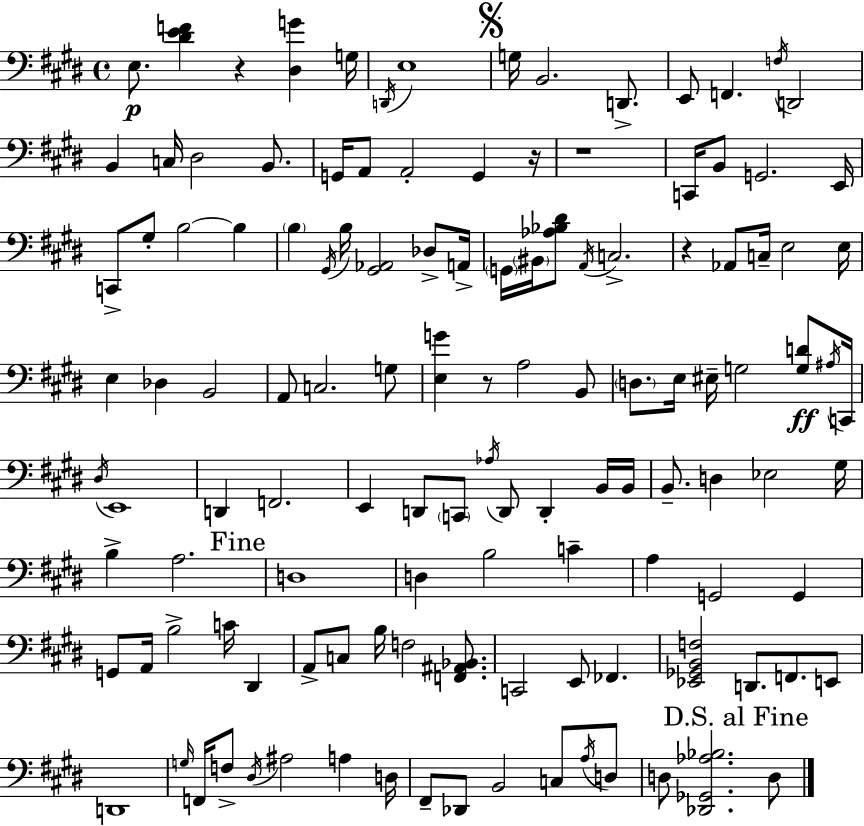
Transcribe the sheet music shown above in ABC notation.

X:1
T:
M:C
L:1/8
K:E clef=bass
!p!E,3/2 [DE=F]2 z2 [D,=G]2 =G,/2 | {/=D,,/2} E,8 !segno!| =G,/2 B,,6 !accent!=D,,3/2 | E,, =F,,3 {/=F,/2} =D,,4 |
B,,2 =C,/2 D,4 B,,3/2 | =G,,/2 A,, .A,,4 =G,,2 z/2 | z8 | =C,,/2 B,, =G,,6 E,,/2 |
!accent!=C,, .G, B,4- B,2 | B,2 {/G,,/2} B,/2 [G,,_A,,]4 !accent!_D, !accent!=A,,/2 | =G,,/2 ^B,,/2 [_A,_B,D] {/=A,,/2} !accent!=C,6 | z2 _A,, !tenuto!=C,/2 E,4 E,/2 |
E,2 _D,2 B,,4 | A,, =C,6 =G, | [E,=G]2 z A,4 B,, | =D,3/2 E,/2 !tenuto!^E,/2 =G,4 !ff![=G,=D] {/^A,/2} =C,,/2 |
{/D,/2} E,,8 | =D,,2 =F,,6 | E,,2 =D,, =C,, {/_A,/2} =D,, .=D,,2 B,,/2 B,,/2 | !tenuto!B,,3/2 =D,2 _E,4 G,/2 |
!accent!B,2 A,6 "^Fine"| =D,8 | =D,2 B,4 !tenuto!=C2 | A,2 =G,,4 =G,,2 |
=G,, A,,/2 !accent!B,4 =C/2 D,,2 | !accent!A,, =C, B,/2 =F,4 [=F,,^A,,_B,,]3/2 | =C,,4 E,, _F,,3 | [_E,,_G,,B,,=F,]4 =D,,3/2 =F,,3/2 =E,, |
=D,,8 | {=G,/2} =F,,/2 !accent!=F, {/D,/2} ^A,4 =A,2 =D,/2 | !tenuto!F,, _D,, B,,4 =C, {/A,/2} =D, | =D, [_D,,_G,,_A,_B,]6 =D, "^D.S. al Fine"|]